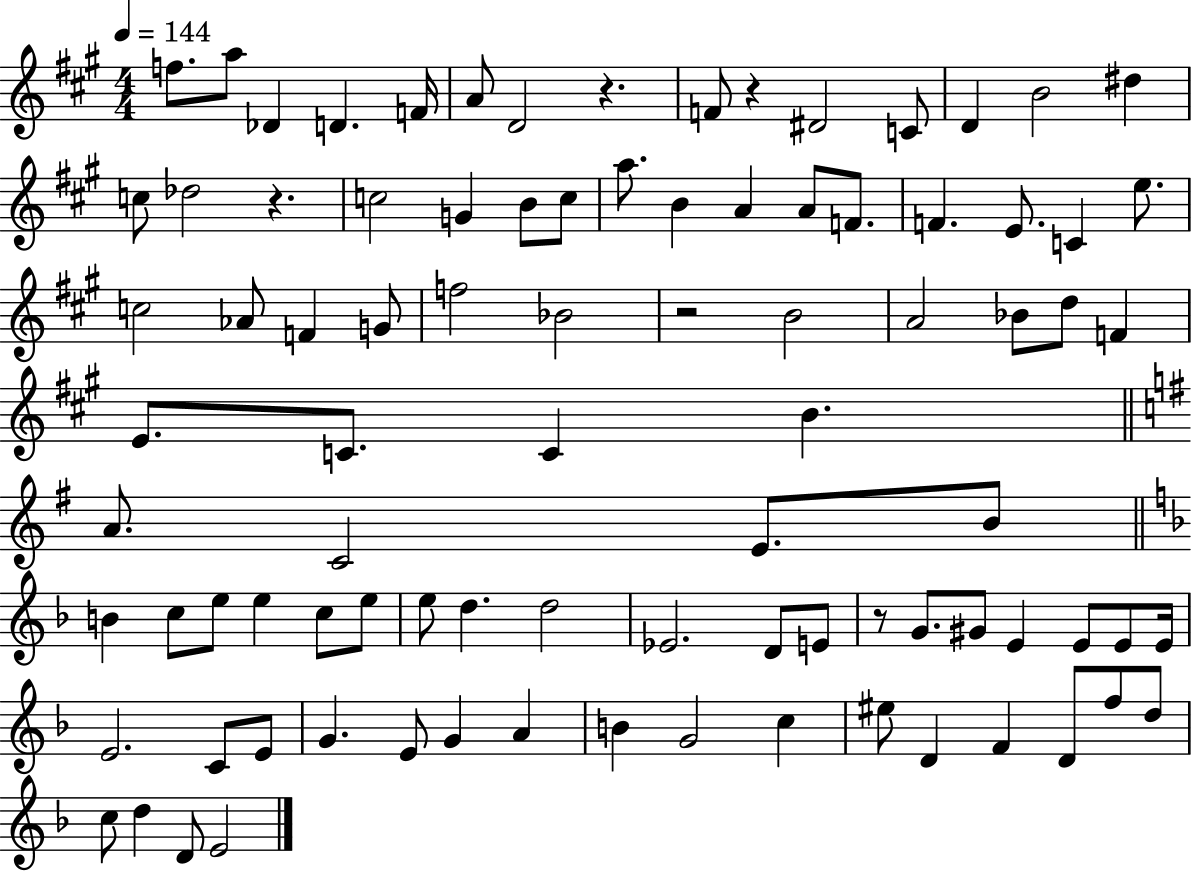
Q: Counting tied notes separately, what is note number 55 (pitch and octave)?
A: D5